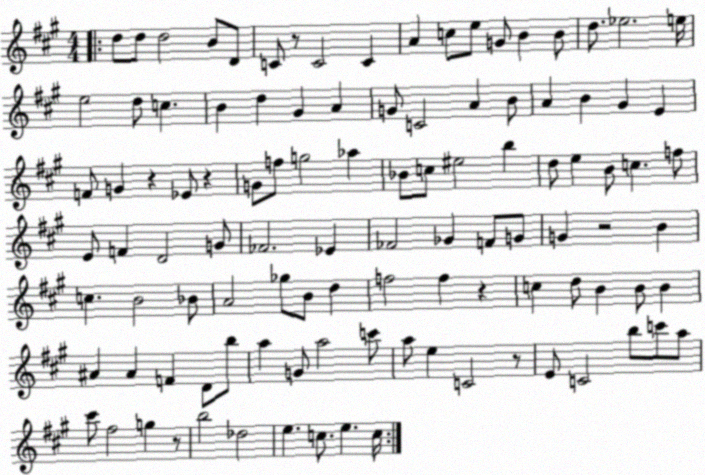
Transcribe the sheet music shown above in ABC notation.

X:1
T:
M:4/4
L:1/8
K:A
|: d d d4 B D | =C z =C4 =C2 | A2 =c e =G B2 B | d3/2 _e6 =e/2 |
e4 d =c3 | B2 d2 G2 A2 | =G =C4 A2 B | A2 B2 G2 E2 |
=F =G2 z2 _E z2 | =G =f =g4 _a2 | _B =c ^e4 =b2 | d e2 B =c3 =f |
E =F2 D4 =G | _F6 _E2 | _F4 _G2 =F =G | =G2 z4 B2 |
=c3 B4 _B | A4 _g B d2 | =f4 =f2 z2 | =c2 d B2 B B2 |
^A2 ^A2 =F2 D b | a2 =G a4 =c' | a e2 =C4 z | E =C4 b =c' a |
c' f4 =g2 z | b4 _d4 | e3 =c3/2 e3 =c/2 :|